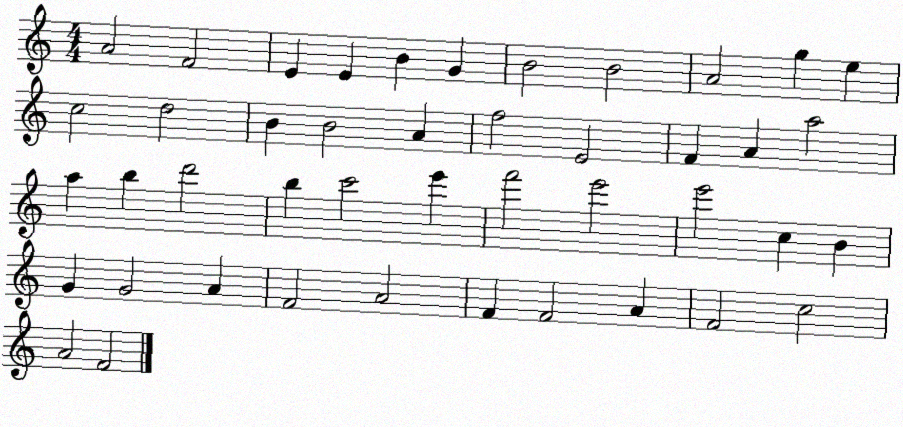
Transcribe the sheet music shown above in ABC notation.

X:1
T:
M:4/4
L:1/8
K:C
A4 F4 | E2 E2 B2 G2 | B4 B4 | A4 g2 e2 |
c4 d4 | B2 B4 A2 | f4 E4 | F2 A2 a4 |
a2 b2 d'4 | b2 c'4 e'2 | f'4 e'4 | e'4 c2 B2 |
G2 G4 A2 | F4 A4 | F2 F4 A2 | F4 c4 |
A4 F4 |]